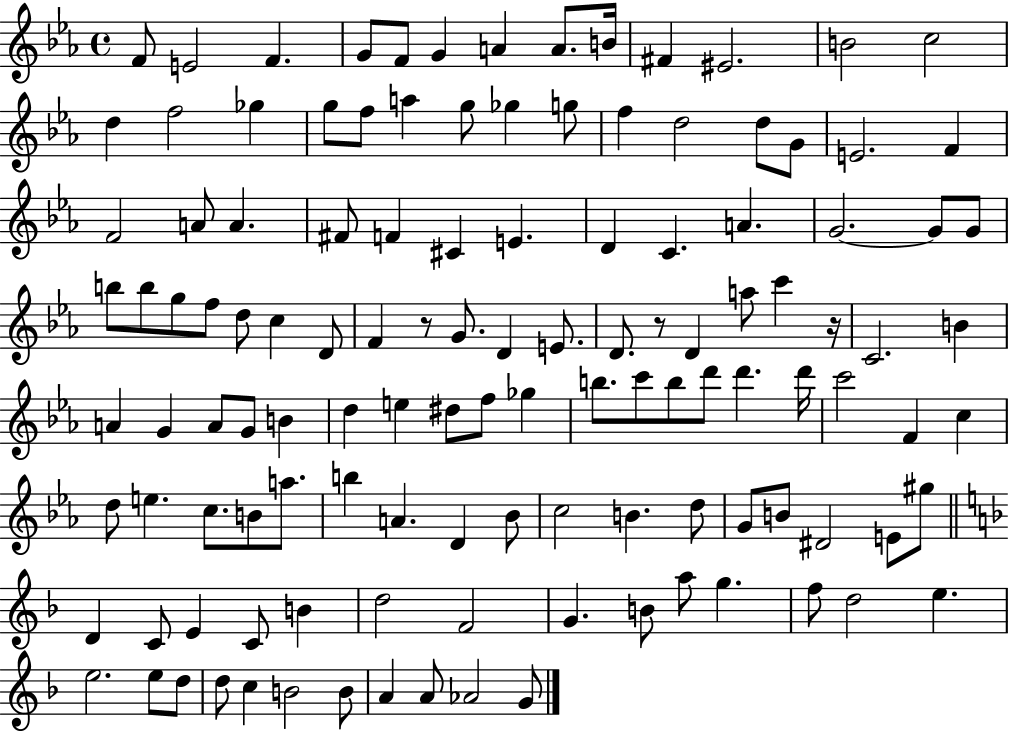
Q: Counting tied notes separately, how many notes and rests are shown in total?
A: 122